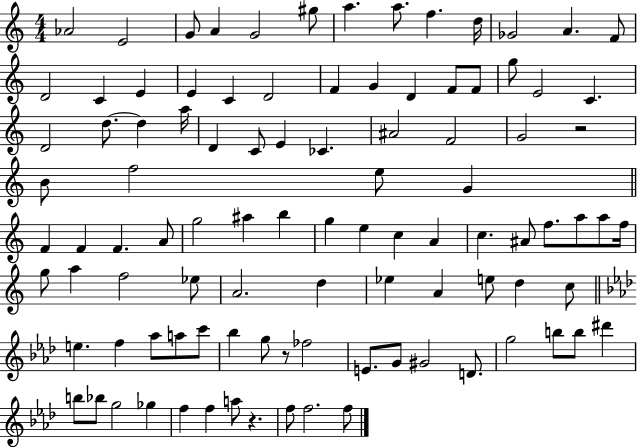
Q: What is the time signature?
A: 4/4